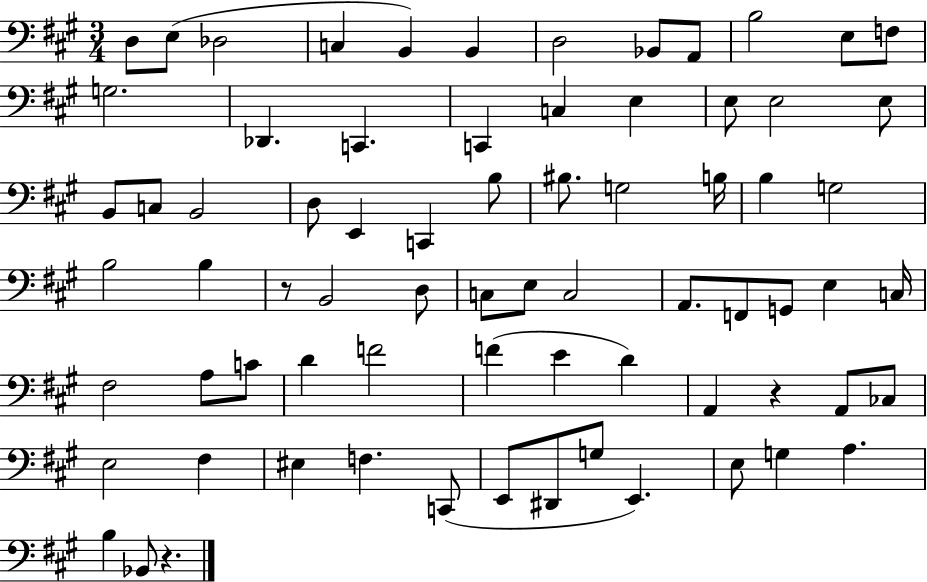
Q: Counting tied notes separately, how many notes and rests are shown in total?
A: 73